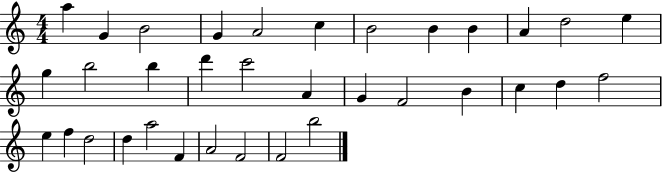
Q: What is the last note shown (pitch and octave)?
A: B5